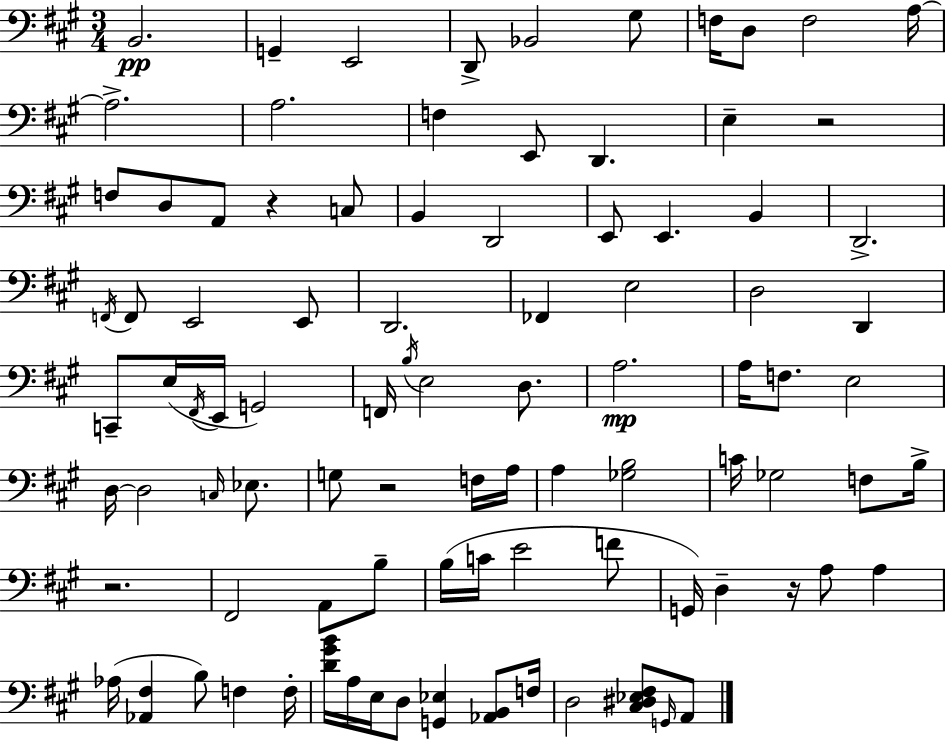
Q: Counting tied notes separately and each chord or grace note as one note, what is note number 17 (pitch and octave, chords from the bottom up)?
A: F3